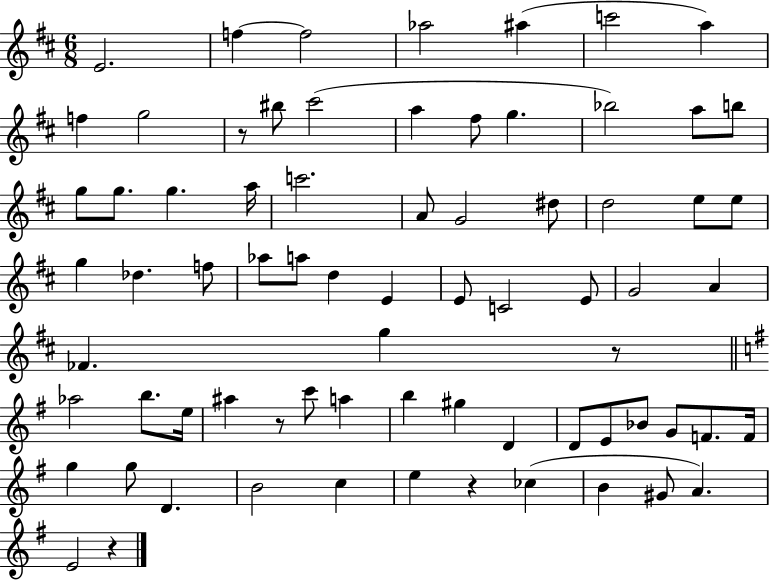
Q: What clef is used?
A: treble